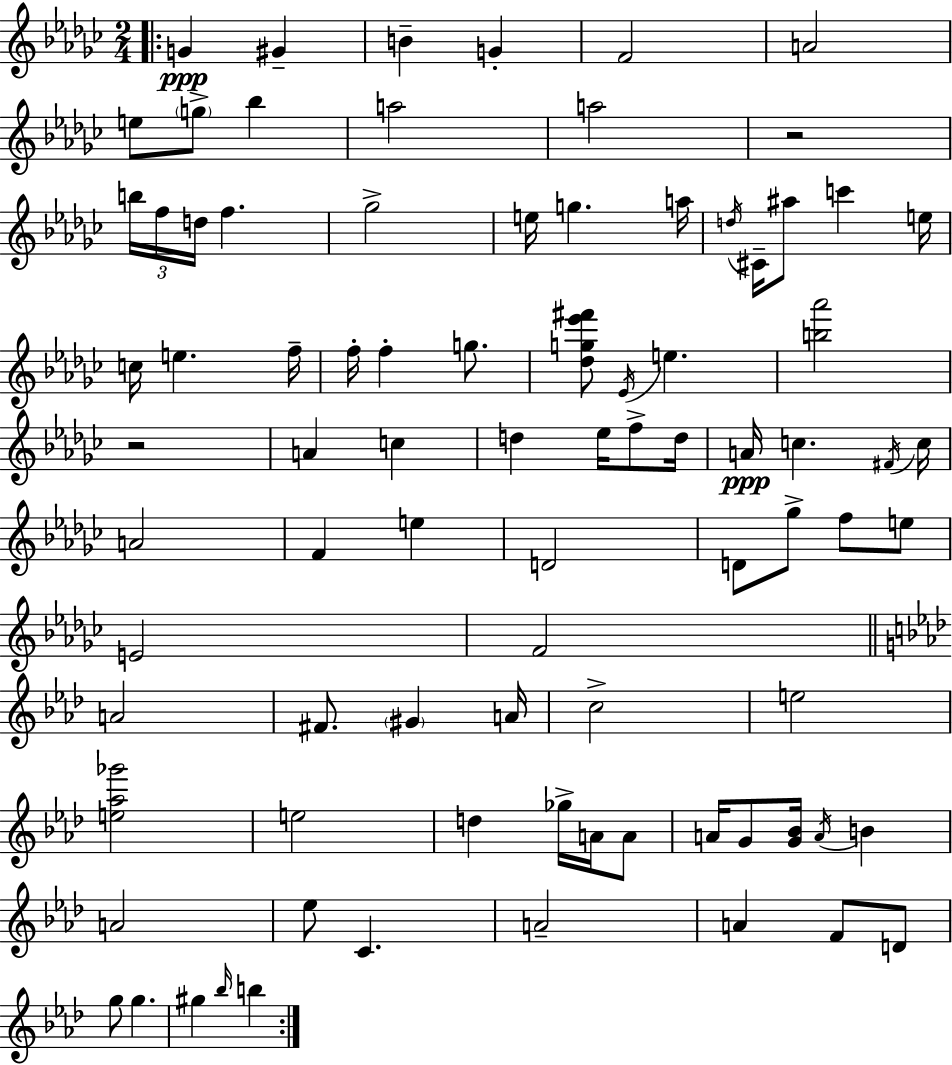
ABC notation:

X:1
T:
M:2/4
L:1/8
K:Ebm
|: !ppp!=G2 !tenuto!^G2 | !tenuto!=B2 .=G2 | F4 | =A4 |
=e !accent!=g b2 | =a4 | =a4 | z4 |
(3=b/2 f/2 =d/2 f3 | !accent!g4 | =e/2 =g3 =a/2 | {/=d/2} !tenuto!^C/2 ^a =c'2 =e/2 |
=c/2 =e3 !tenuto!f/2 | .f/2 .f2 =g3/2 | [d=ge'^f'] {/E/2} =e3 | [=ba']4 |
z4 | =A2 =c2 | =d2 e/2 !accent!f =d/2 | !ppp!=A/2 =c3 {/^F/2} =c/2 |
=A4 | F2 =e2 | =D4 | =D !accent!g f =e |
=E4 | F4 ||
K:Ab
=A4 | ^F3/2 ^G2 =A/2 | !accent!c4 | =e4 |
[=ea_g']4 | =e4 | =d2 !accent!_g/2 =A/2 =A | =A/2 G [GB]/2 {/=A/2} =B2 |
=A4 | e C3 | !tenuto!=A4 | =A2 F =D |
g g3 | ^g2 {b/2} =b2 :|